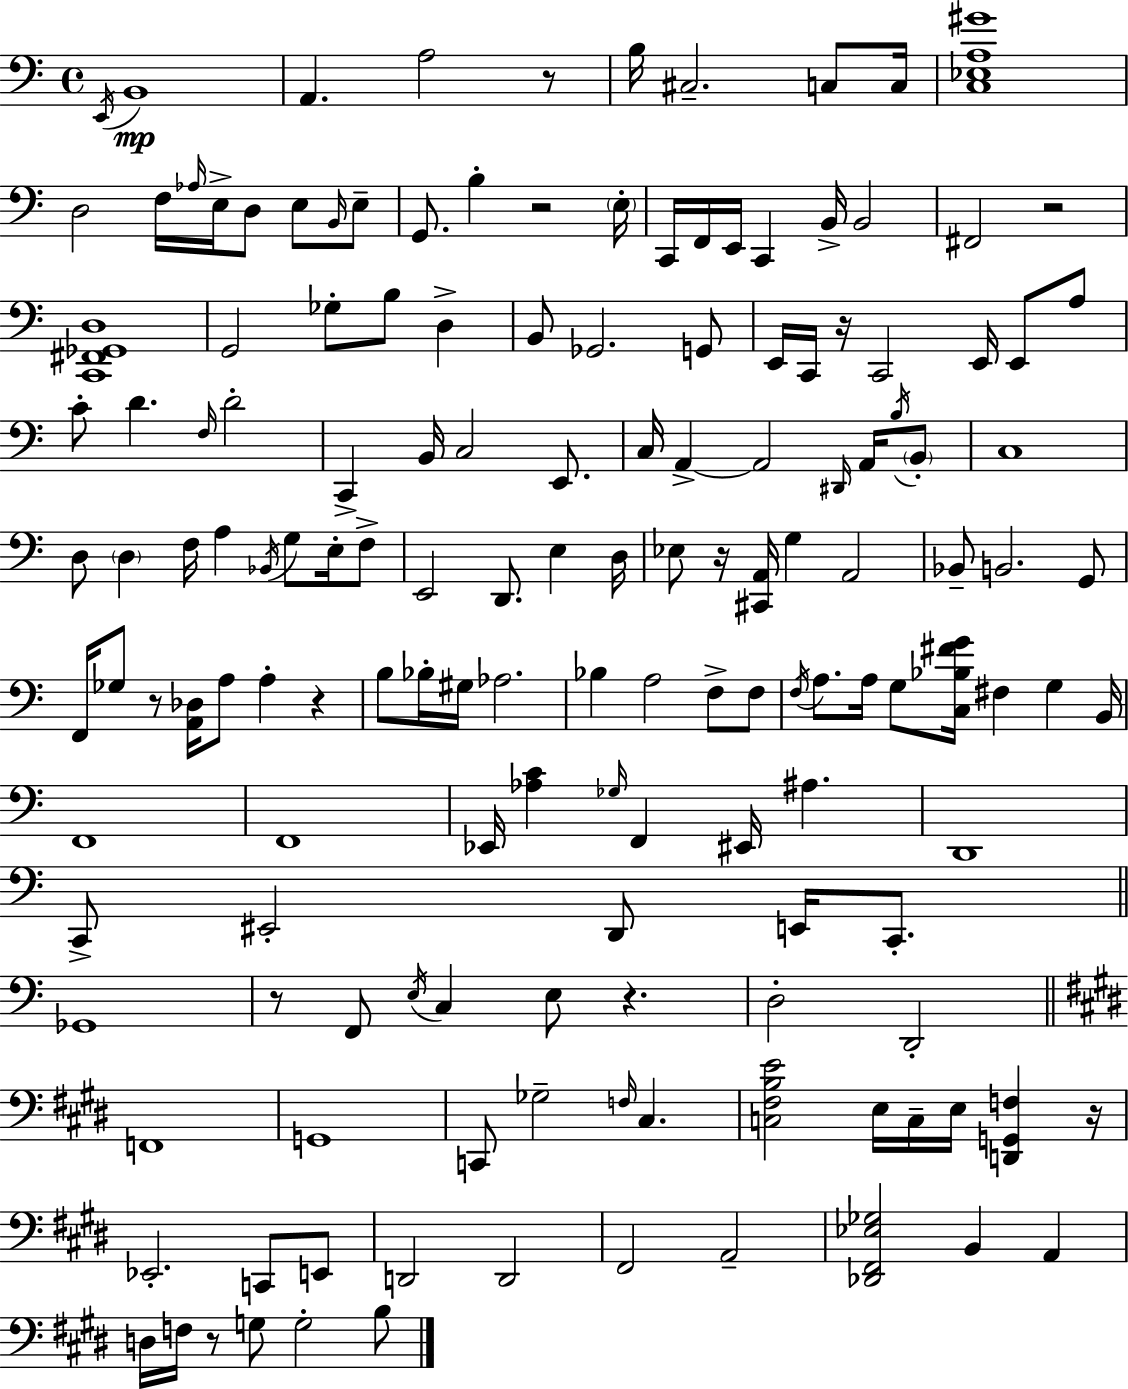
{E2/s} B2/w A2/q. A3/h R/e B3/s C#3/h. C3/e C3/s [C3,Eb3,A3,G#4]/w D3/h F3/s {Ab3/s} E3/s D3/e E3/e {B2/s} E3/e G2/e. B3/q R/h E3/s C2/s F2/s E2/s C2/q B2/s B2/h F#2/h R/h [C2,F#2,Gb2,D3]/w G2/h Gb3/e B3/e D3/q B2/e Gb2/h. G2/e E2/s C2/s R/s C2/h E2/s E2/e A3/e C4/e D4/q. {F3/s} D4/h C2/q B2/s C3/h E2/e. C3/s A2/q A2/h {D#2/s} A2/s {B3/s} B2/e C3/w D3/e D3/q F3/s A3/q {Bb2/s} G3/e E3/s F3/e E2/h D2/e. E3/q D3/s Eb3/e R/s [C#2,A2]/s G3/q A2/h Bb2/e B2/h. G2/e F2/s Gb3/e R/e [A2,Db3]/s A3/e A3/q R/q B3/e Bb3/s G#3/s Ab3/h. Bb3/q A3/h F3/e F3/e {F3/s} A3/e. A3/s G3/e [C3,Bb3,F#4,G4]/s F#3/q G3/q B2/s F2/w F2/w Eb2/s [Ab3,C4]/q {Gb3/s} F2/q E#2/s A#3/q. D2/w C2/e E#2/h D2/e E2/s C2/e. Gb2/w R/e F2/e {E3/s} C3/q E3/e R/q. D3/h D2/h F2/w G2/w C2/e Gb3/h {F3/s} C#3/q. [C3,F#3,B3,E4]/h E3/s C3/s E3/s [D2,G2,F3]/q R/s Eb2/h. C2/e E2/e D2/h D2/h F#2/h A2/h [Db2,F#2,Eb3,Gb3]/h B2/q A2/q D3/s F3/s R/e G3/e G3/h B3/e